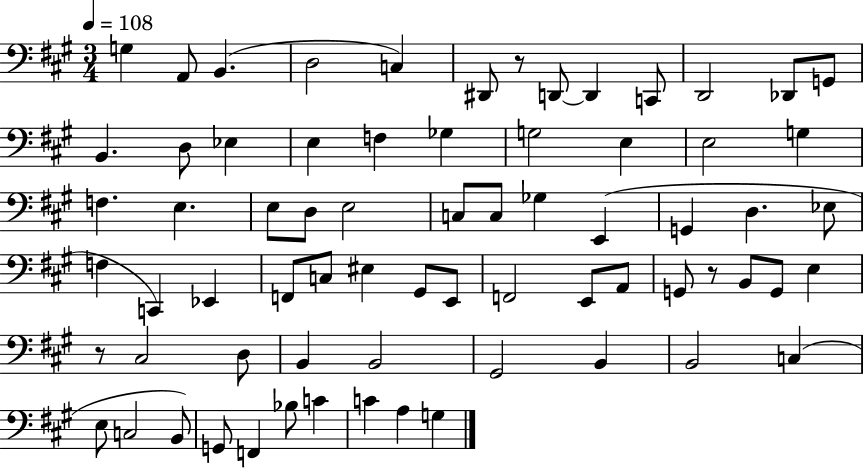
{
  \clef bass
  \numericTimeSignature
  \time 3/4
  \key a \major
  \tempo 4 = 108
  g4 a,8 b,4.( | d2 c4) | dis,8 r8 d,8~ d,4 c,8 | d,2 des,8 g,8 | \break b,4. d8 ees4 | e4 f4 ges4 | g2 e4 | e2 g4 | \break f4. e4. | e8 d8 e2 | c8 c8 ges4 e,4( | g,4 d4. ees8 | \break f4 c,4) ees,4 | f,8 c8 eis4 gis,8 e,8 | f,2 e,8 a,8 | g,8 r8 b,8 g,8 e4 | \break r8 cis2 d8 | b,4 b,2 | gis,2 b,4 | b,2 c4( | \break e8 c2 b,8) | g,8 f,4 bes8 c'4 | c'4 a4 g4 | \bar "|."
}